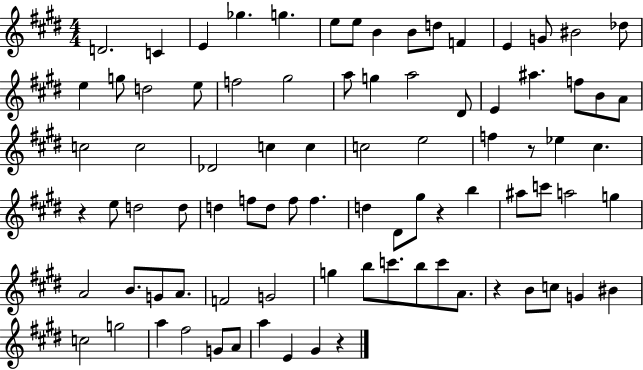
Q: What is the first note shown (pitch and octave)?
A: D4